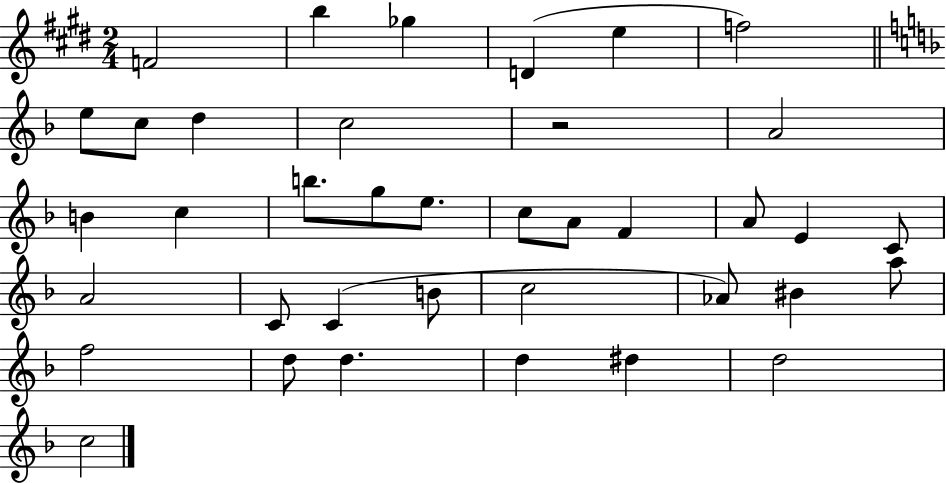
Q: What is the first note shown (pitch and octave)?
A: F4